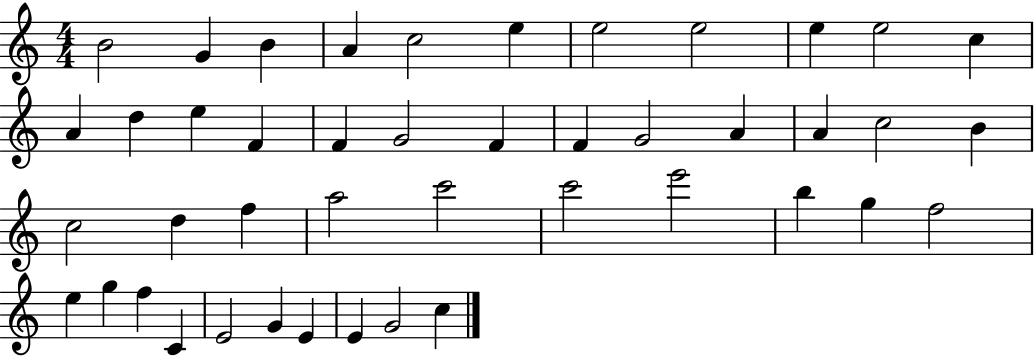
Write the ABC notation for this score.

X:1
T:
M:4/4
L:1/8
K:C
B4 G2 B2 | A2 c4 e2 | e4 e4 | e2 e4 c2 |
A2 d2 e2 F2 | F2 G4 F2 | F2 G4 A2 | A2 c4 B2 |
c4 d2 f2 | a4 c'4 | c'4 e'4 | b2 g2 f4 |
e2 g2 f2 C2 | E4 G2 E2 | E2 G4 c2 |]